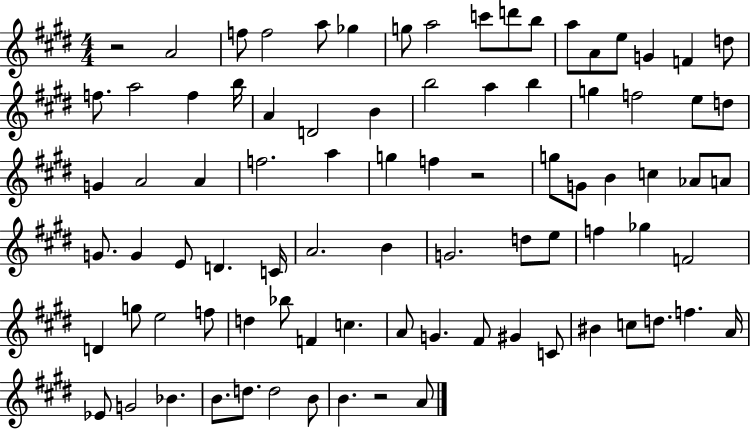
{
  \clef treble
  \numericTimeSignature
  \time 4/4
  \key e \major
  r2 a'2 | f''8 f''2 a''8 ges''4 | g''8 a''2 c'''8 d'''8 b''8 | a''8 a'8 e''8 g'4 f'4 d''8 | \break f''8. a''2 f''4 b''16 | a'4 d'2 b'4 | b''2 a''4 b''4 | g''4 f''2 e''8 d''8 | \break g'4 a'2 a'4 | f''2. a''4 | g''4 f''4 r2 | g''8 g'8 b'4 c''4 aes'8 a'8 | \break g'8. g'4 e'8 d'4. c'16 | a'2. b'4 | g'2. d''8 e''8 | f''4 ges''4 f'2 | \break d'4 g''8 e''2 f''8 | d''4 bes''8 f'4 c''4. | a'8 g'4. fis'8 gis'4 c'8 | bis'4 c''8 d''8. f''4. a'16 | \break ees'8 g'2 bes'4. | b'8. d''8. d''2 b'8 | b'4. r2 a'8 | \bar "|."
}